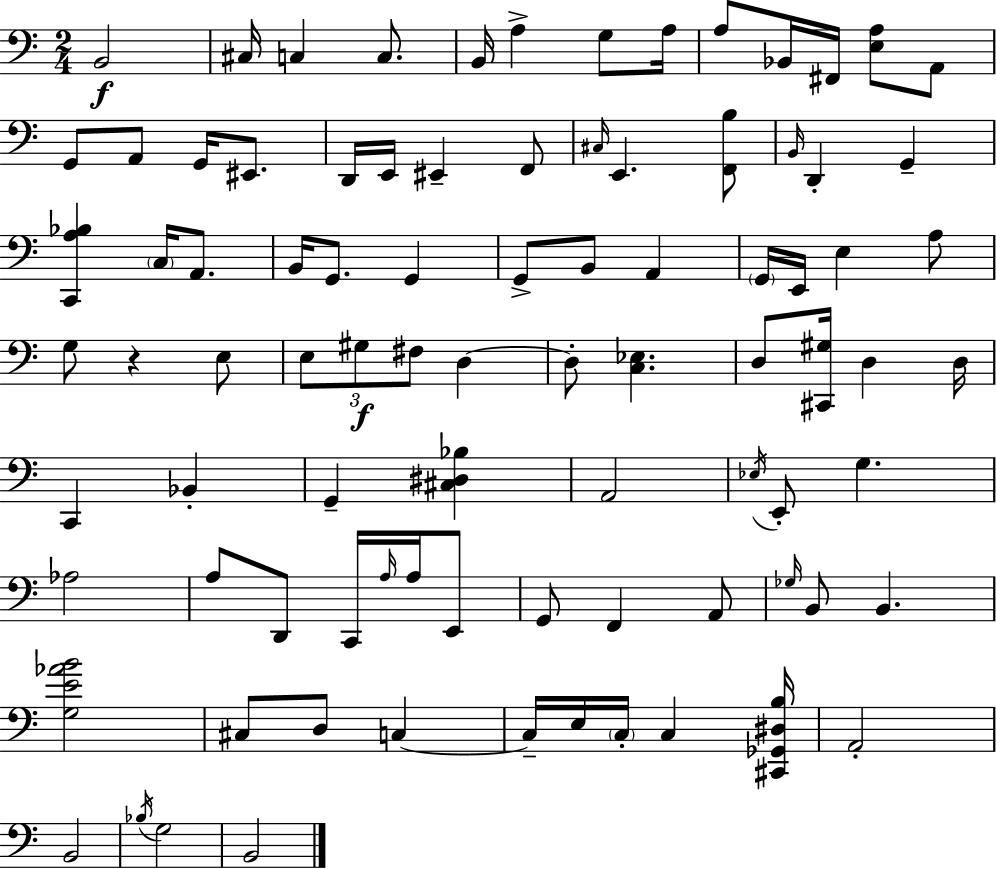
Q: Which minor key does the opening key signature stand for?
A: A minor